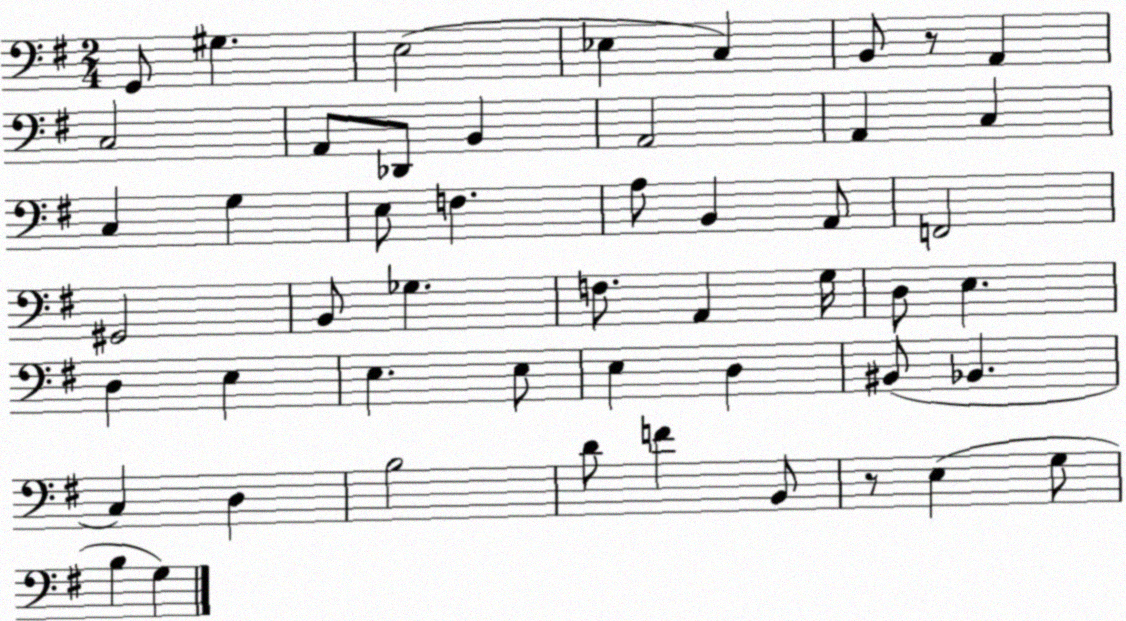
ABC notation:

X:1
T:
M:2/4
L:1/8
K:G clef=bass
G,, ^G,3 | (E,4 | _E,2 C,2) | B,, z A,,2 |
C,4 | A,, _D,, B,,2 | A,,4 | A,,2 C,2 |
C,2 G,2 | E, =F,3 | A, B,,2 A,, | =F,,4 |
^G,,4 | B,, _G,3 | =F,3/2 A,,2 G,/2 | D, E,3 |
D,2 E,2 | E,3 E, | E,2 D,2 | (^B,, _B,,3 |
C,2) D,2 | B,4 | D =F2 B,, | z (E,2 G, |
B,2 G,2) |]